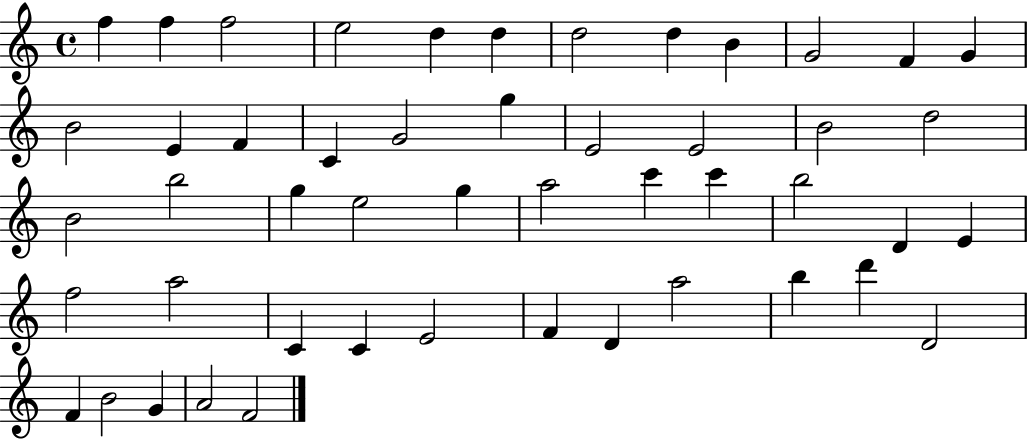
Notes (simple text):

F5/q F5/q F5/h E5/h D5/q D5/q D5/h D5/q B4/q G4/h F4/q G4/q B4/h E4/q F4/q C4/q G4/h G5/q E4/h E4/h B4/h D5/h B4/h B5/h G5/q E5/h G5/q A5/h C6/q C6/q B5/h D4/q E4/q F5/h A5/h C4/q C4/q E4/h F4/q D4/q A5/h B5/q D6/q D4/h F4/q B4/h G4/q A4/h F4/h